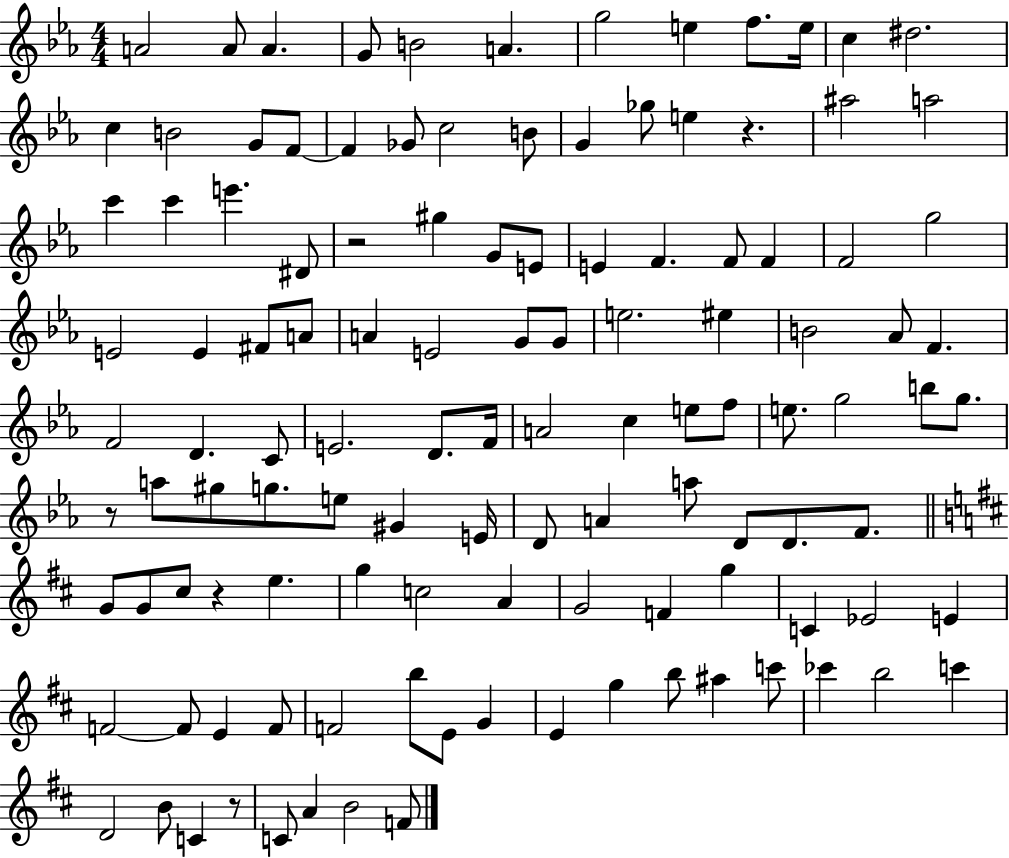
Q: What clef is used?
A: treble